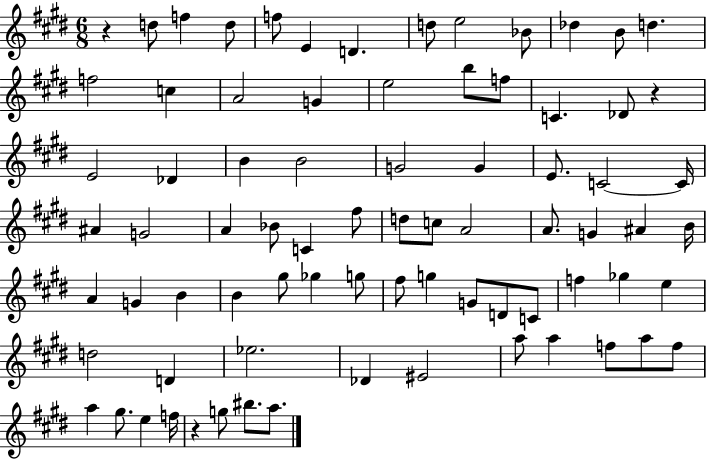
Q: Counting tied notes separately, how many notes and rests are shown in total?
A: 78